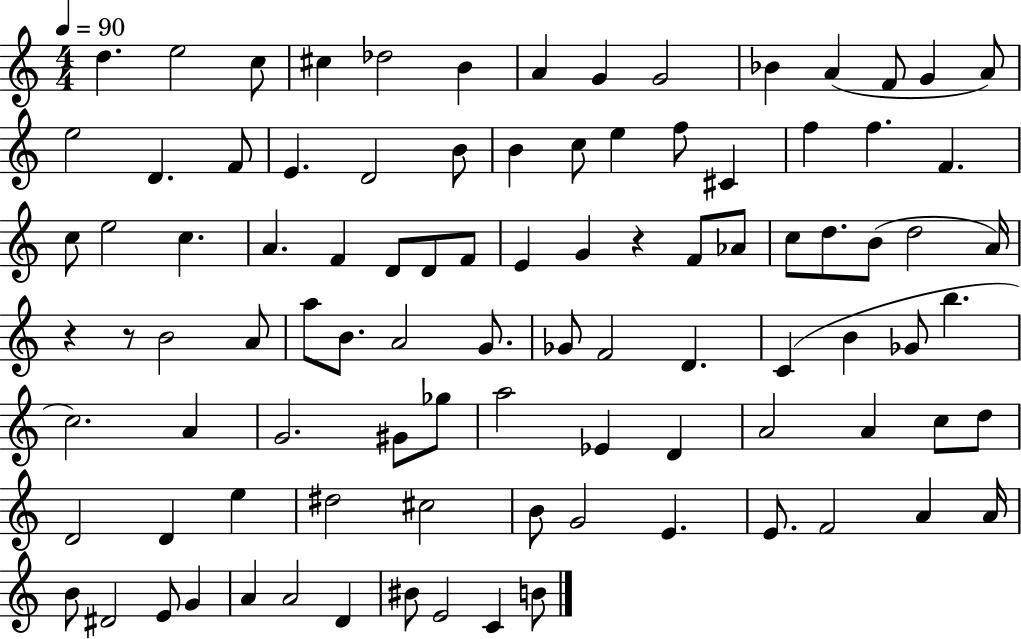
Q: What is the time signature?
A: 4/4